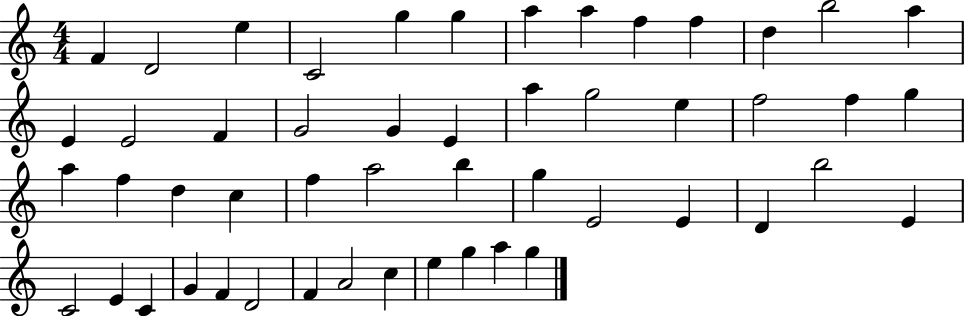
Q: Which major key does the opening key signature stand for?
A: C major